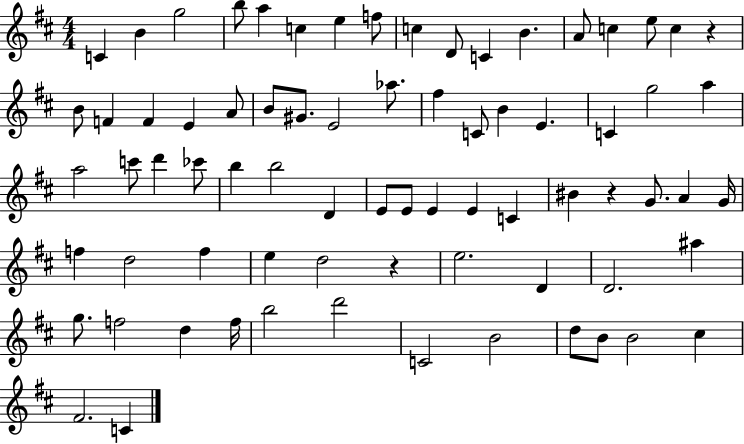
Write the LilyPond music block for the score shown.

{
  \clef treble
  \numericTimeSignature
  \time 4/4
  \key d \major
  c'4 b'4 g''2 | b''8 a''4 c''4 e''4 f''8 | c''4 d'8 c'4 b'4. | a'8 c''4 e''8 c''4 r4 | \break b'8 f'4 f'4 e'4 a'8 | b'8 gis'8. e'2 aes''8. | fis''4 c'8 b'4 e'4. | c'4 g''2 a''4 | \break a''2 c'''8 d'''4 ces'''8 | b''4 b''2 d'4 | e'8 e'8 e'4 e'4 c'4 | bis'4 r4 g'8. a'4 g'16 | \break f''4 d''2 f''4 | e''4 d''2 r4 | e''2. d'4 | d'2. ais''4 | \break g''8. f''2 d''4 f''16 | b''2 d'''2 | c'2 b'2 | d''8 b'8 b'2 cis''4 | \break fis'2. c'4 | \bar "|."
}